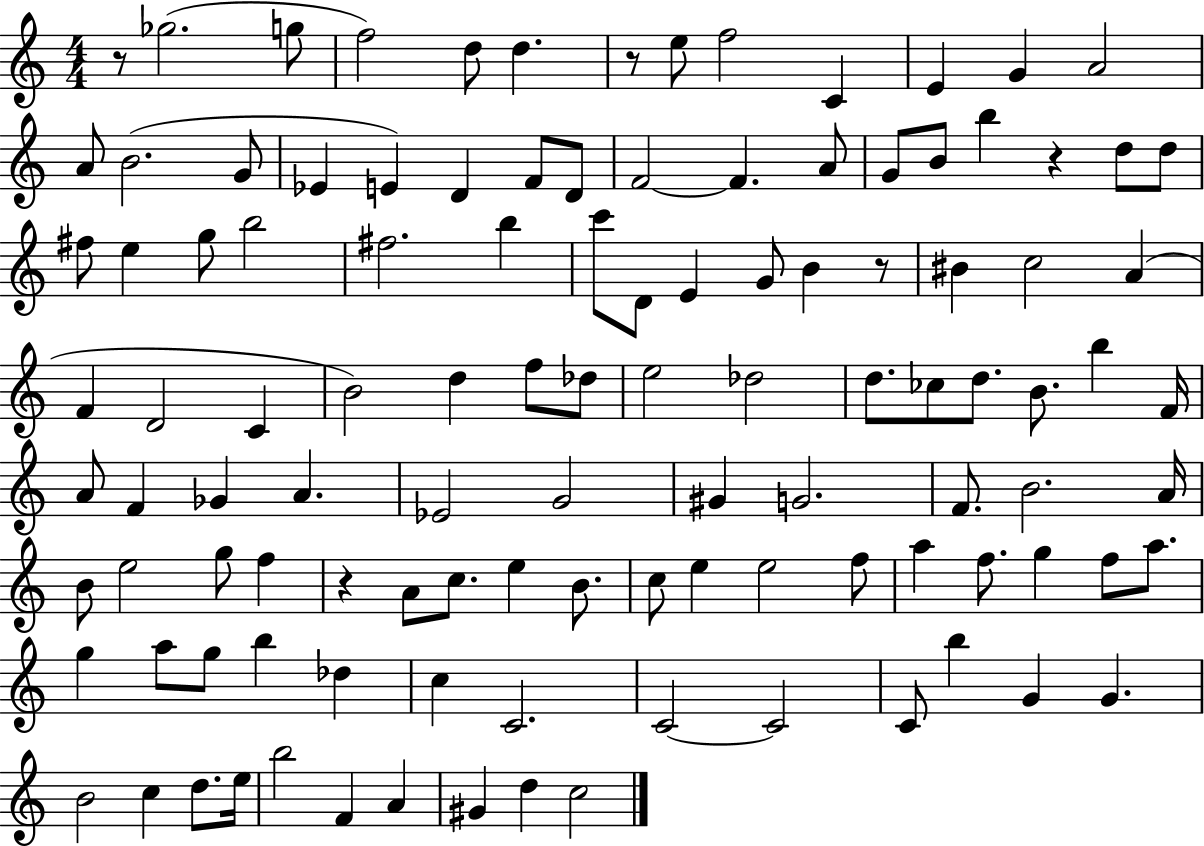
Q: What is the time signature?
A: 4/4